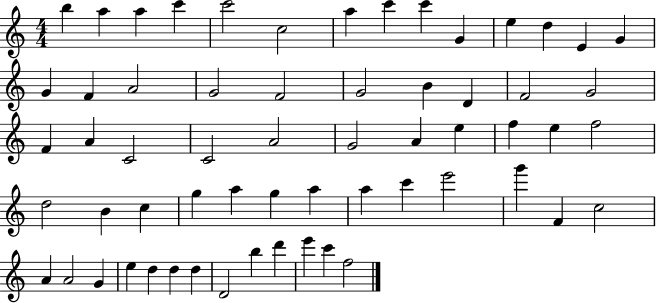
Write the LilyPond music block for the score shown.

{
  \clef treble
  \numericTimeSignature
  \time 4/4
  \key c \major
  b''4 a''4 a''4 c'''4 | c'''2 c''2 | a''4 c'''4 c'''4 g'4 | e''4 d''4 e'4 g'4 | \break g'4 f'4 a'2 | g'2 f'2 | g'2 b'4 d'4 | f'2 g'2 | \break f'4 a'4 c'2 | c'2 a'2 | g'2 a'4 e''4 | f''4 e''4 f''2 | \break d''2 b'4 c''4 | g''4 a''4 g''4 a''4 | a''4 c'''4 e'''2 | g'''4 f'4 c''2 | \break a'4 a'2 g'4 | e''4 d''4 d''4 d''4 | d'2 b''4 d'''4 | e'''4 c'''4 f''2 | \break \bar "|."
}